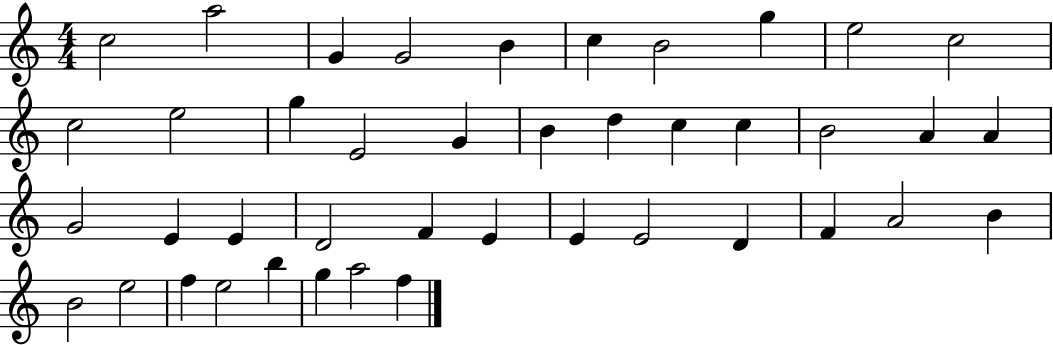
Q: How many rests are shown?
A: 0